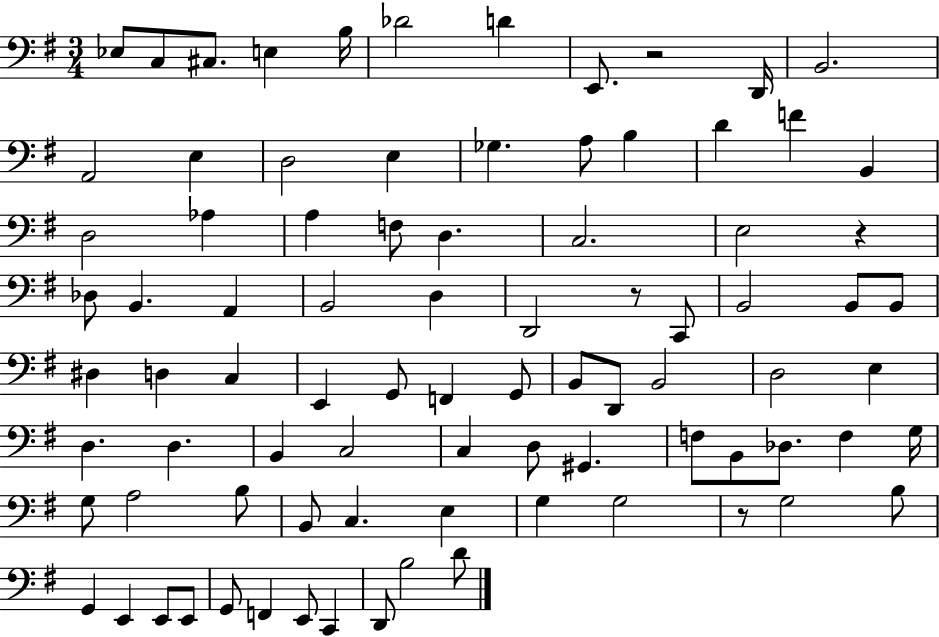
{
  \clef bass
  \numericTimeSignature
  \time 3/4
  \key g \major
  ees8 c8 cis8. e4 b16 | des'2 d'4 | e,8. r2 d,16 | b,2. | \break a,2 e4 | d2 e4 | ges4. a8 b4 | d'4 f'4 b,4 | \break d2 aes4 | a4 f8 d4. | c2. | e2 r4 | \break des8 b,4. a,4 | b,2 d4 | d,2 r8 c,8 | b,2 b,8 b,8 | \break dis4 d4 c4 | e,4 g,8 f,4 g,8 | b,8 d,8 b,2 | d2 e4 | \break d4. d4. | b,4 c2 | c4 d8 gis,4. | f8 b,8 des8. f4 g16 | \break g8 a2 b8 | b,8 c4. e4 | g4 g2 | r8 g2 b8 | \break g,4 e,4 e,8 e,8 | g,8 f,4 e,8 c,4 | d,8 b2 d'8 | \bar "|."
}